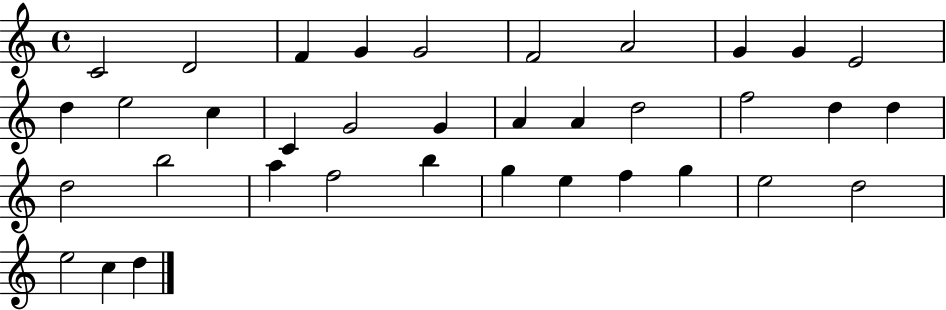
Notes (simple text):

C4/h D4/h F4/q G4/q G4/h F4/h A4/h G4/q G4/q E4/h D5/q E5/h C5/q C4/q G4/h G4/q A4/q A4/q D5/h F5/h D5/q D5/q D5/h B5/h A5/q F5/h B5/q G5/q E5/q F5/q G5/q E5/h D5/h E5/h C5/q D5/q